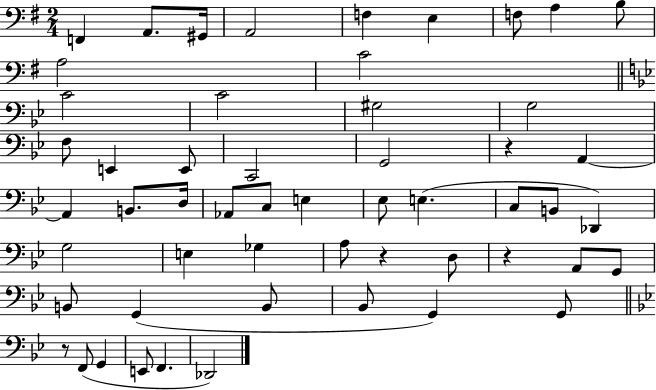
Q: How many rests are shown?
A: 4